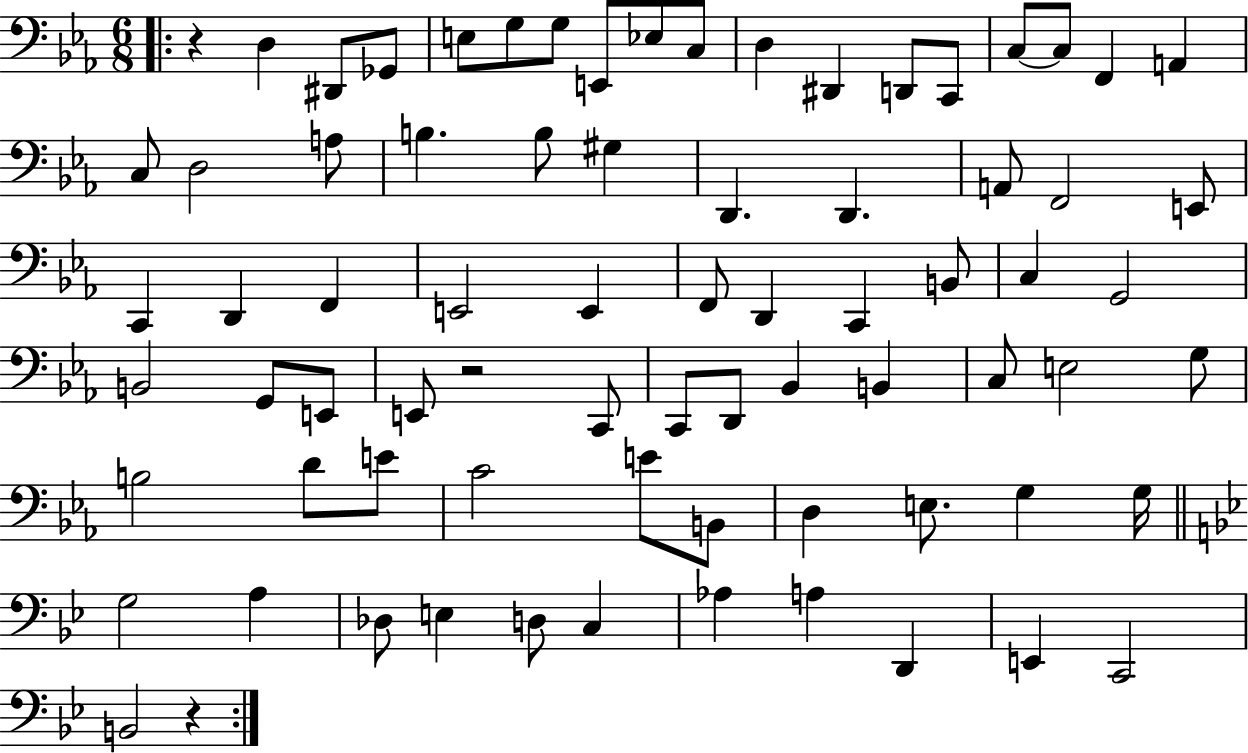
X:1
T:
M:6/8
L:1/8
K:Eb clef=bass
|: z2 D,2 ^D,, _G,, | =E, G, G, =E,, _E, C, | D,2 ^D,,2 =D,, C,, | C,- C, F,,2 =A,,2 |
C, D,4 =A, | =B,3 =B, ^G,2 | D,,3 D,,3 | =A,, F,,4 =E,, |
C,,2 D,,2 F,,2 | =E,,4 =E,,2 | F,, D,,2 C,,2 =B,, | C,2 G,,4 |
=B,,4 G,, =E,, | =E,, z4 C,, | C,, D,, B,,2 =B,,2 | C, =E,4 G, |
=B,4 D =E | C4 =E =B,, | D,2 =E,3/2 G,2 G,/2 ||
K:Bb clef=bass
G,4 A,2 | _D, =E,2 =D, C,2 | _A,2 =A,2 D,,2 | =E,,2 C,,4 |
=B,,4 z2 :|